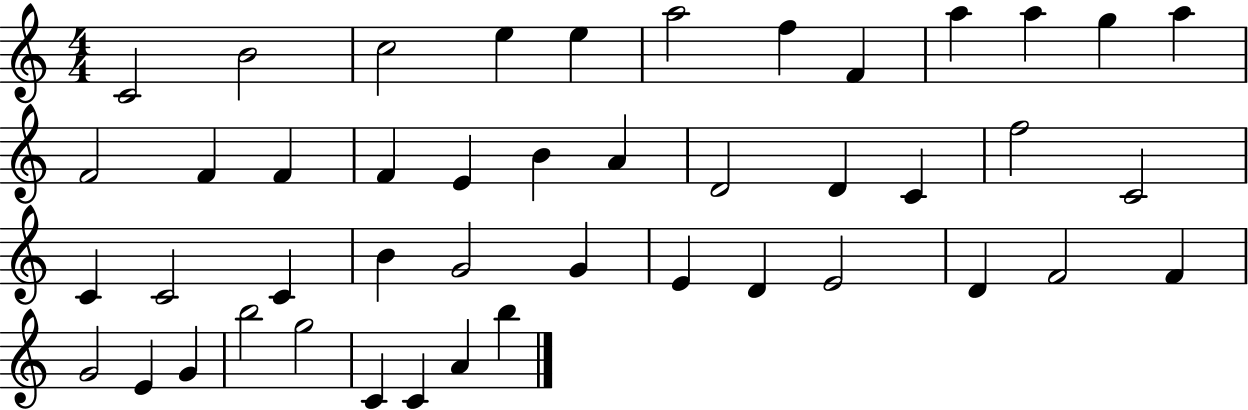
C4/h B4/h C5/h E5/q E5/q A5/h F5/q F4/q A5/q A5/q G5/q A5/q F4/h F4/q F4/q F4/q E4/q B4/q A4/q D4/h D4/q C4/q F5/h C4/h C4/q C4/h C4/q B4/q G4/h G4/q E4/q D4/q E4/h D4/q F4/h F4/q G4/h E4/q G4/q B5/h G5/h C4/q C4/q A4/q B5/q